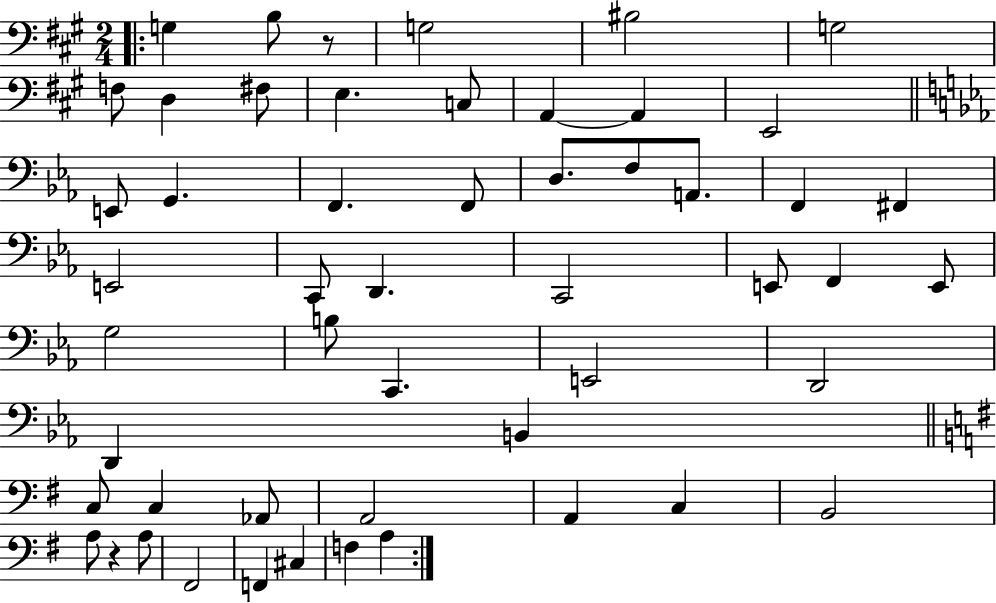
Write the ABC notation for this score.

X:1
T:
M:2/4
L:1/8
K:A clef=bass
|: =G,2 B, z | =G,4 | ^B,4 | =G,4 |
=F, D,2 ^F, | E,3 =C, | A,,2- A,,2 | E,,4 ||
K:Cm clef=bass
=E,, G,,3 | F,,3 F,, | D,3/2 F, =A,,3/2 | F,,2 ^F,,2 |
=E,,4 | C,, D,,3 | C,,4 | =E,, F,,2 =E,, |
G,4 | =B, C,,3 | =E,,4 | D,,4 |
D,,2 =B,,2 ||
K:G clef=bass
C, C,2 _A,, | A,,4 | A,,2 C,2 | B,,4 |
A, z2 A, | F,,4 | =F,,2 ^C,2 | =F,2 A,2 :|